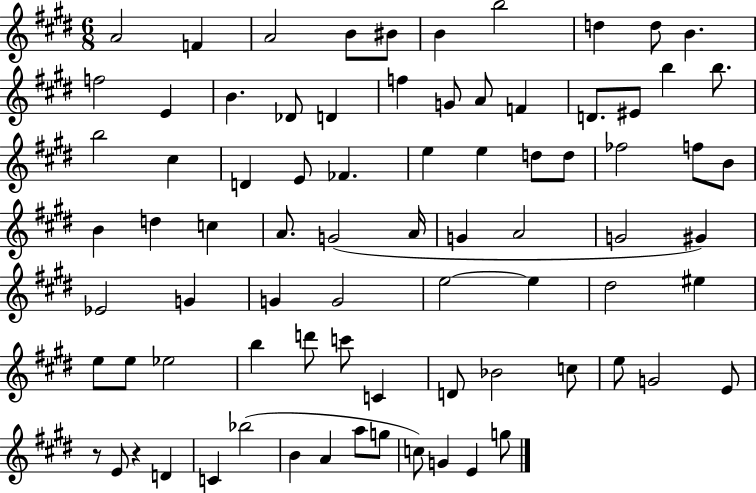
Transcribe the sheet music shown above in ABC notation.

X:1
T:
M:6/8
L:1/8
K:E
A4 =F2 | A4 B ^B | B2 b4 | =d2 =d B3 |
=f4 E2 | B3 _D =D2 | =f2 =G A =F2 | =D3/2 ^E b2 b3/2 |
b4 c2 | =D2 E _F3 | e2 e2 =d =d | _f4 =f B |
B2 =d2 =c2 | A3/2 (=G4 A/2 | =G2 A4 | =G4 ^G2) |
_E4 =G2 | =G2 =G4 | e4- e2 | d4 ^e2 |
e e _e4 | b2 =d' =c' =C2 | =D _B4 =c | e =G4 E |
z E z2 =D2 | =C2 (_b4 | B2 A2 a =g | =c) =G2 E2 =g |]